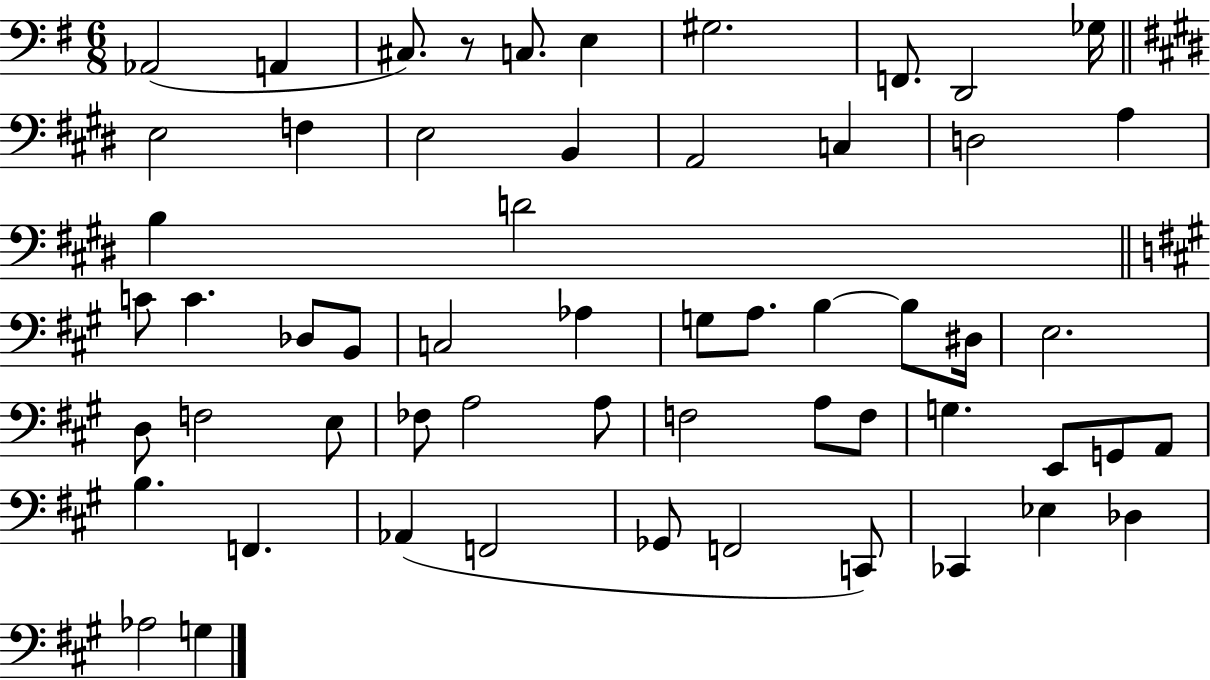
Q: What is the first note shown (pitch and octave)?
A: Ab2